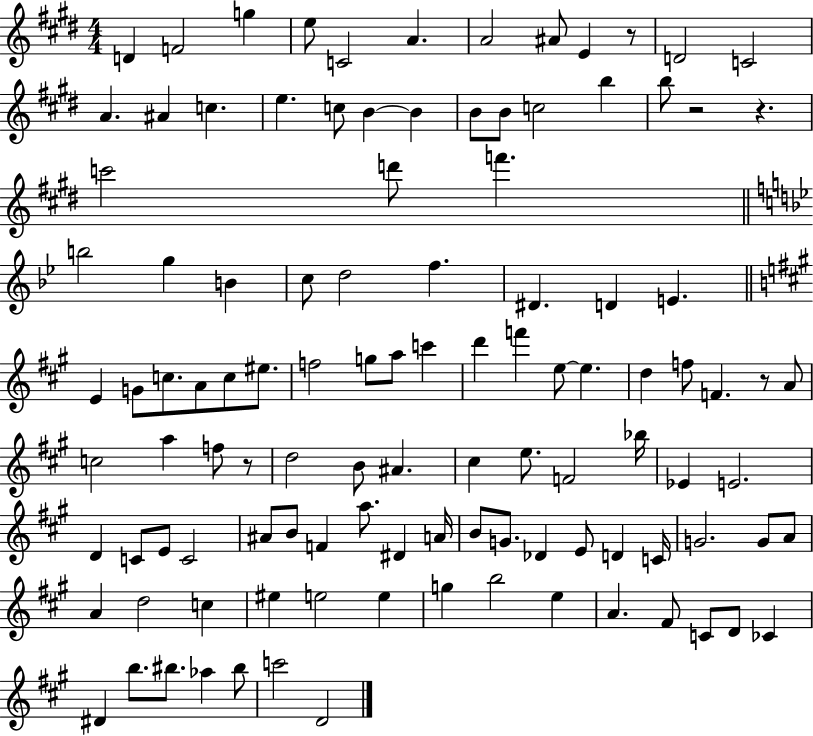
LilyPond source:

{
  \clef treble
  \numericTimeSignature
  \time 4/4
  \key e \major
  d'4 f'2 g''4 | e''8 c'2 a'4. | a'2 ais'8 e'4 r8 | d'2 c'2 | \break a'4. ais'4 c''4. | e''4. c''8 b'4~ b'4 | b'8 b'8 c''2 b''4 | b''8 r2 r4. | \break c'''2 d'''8 f'''4. | \bar "||" \break \key bes \major b''2 g''4 b'4 | c''8 d''2 f''4. | dis'4. d'4 e'4. | \bar "||" \break \key a \major e'4 g'8 c''8. a'8 c''8 eis''8. | f''2 g''8 a''8 c'''4 | d'''4 f'''4 e''8~ e''4. | d''4 f''8 f'4. r8 a'8 | \break c''2 a''4 f''8 r8 | d''2 b'8 ais'4. | cis''4 e''8. f'2 bes''16 | ees'4 e'2. | \break d'4 c'8 e'8 c'2 | ais'8 b'8 f'4 a''8. dis'4 a'16 | b'8 g'8. des'4 e'8 d'4 c'16 | g'2. g'8 a'8 | \break a'4 d''2 c''4 | eis''4 e''2 e''4 | g''4 b''2 e''4 | a'4. fis'8 c'8 d'8 ces'4 | \break dis'4 b''8. bis''8. aes''4 bis''8 | c'''2 d'2 | \bar "|."
}